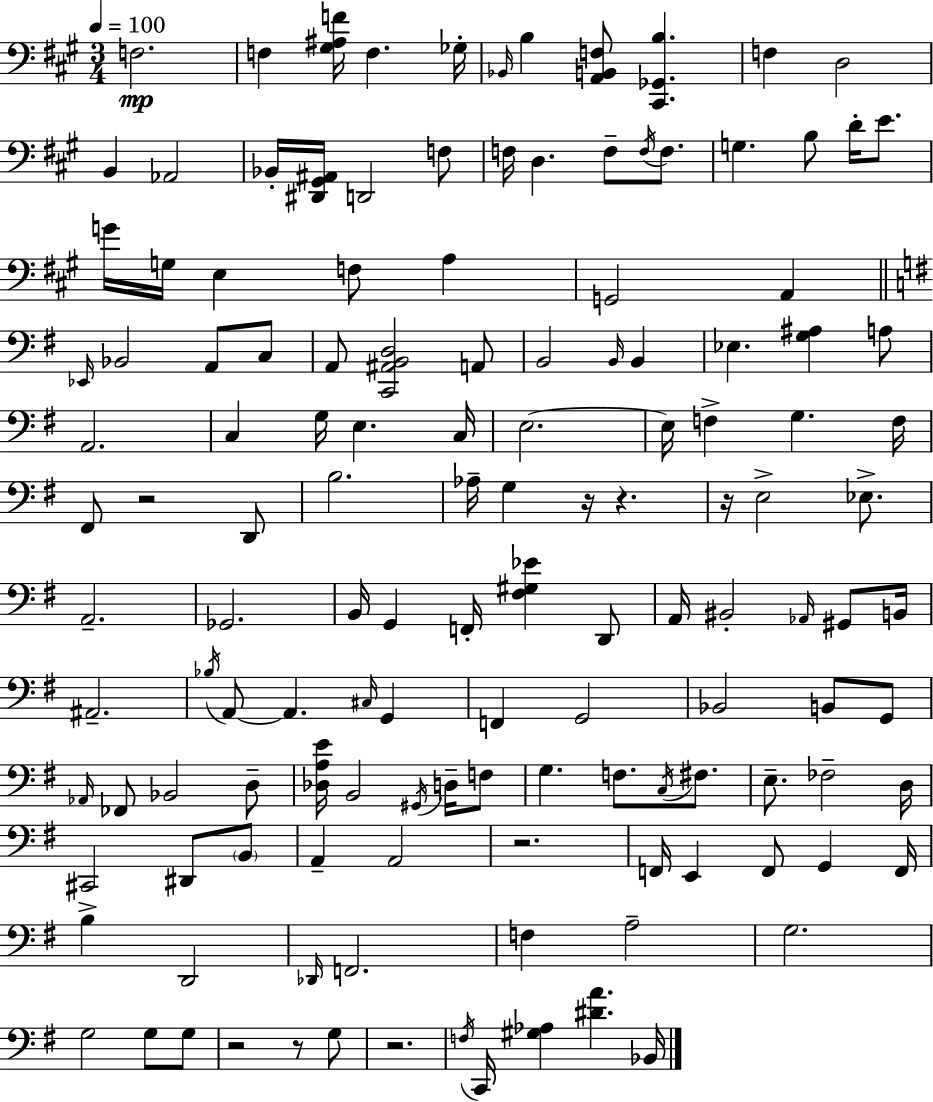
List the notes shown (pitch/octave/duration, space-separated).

F3/h. F3/q [G#3,A#3,F4]/s F3/q. Gb3/s {Bb2/s} B3/q [A2,B2,F3]/e [C#2,Gb2,B3]/q. F3/q D3/h B2/q Ab2/h Bb2/s [D#2,G#2,A#2]/s D2/h F3/e F3/s D3/q. F3/e {F3/s} F3/e. G3/q. B3/e D4/s E4/e. G4/s G3/s E3/q F3/e A3/q G2/h A2/q {Eb2/s} Bb2/h A2/e C3/e A2/e [C2,A#2,B2,D3]/h A2/e B2/h {B2/s} B2/q Eb3/q. [G3,A#3]/q A3/e A2/h. C3/q G3/s E3/q. C3/s E3/h. E3/s F3/q G3/q. F3/s F#2/e R/h D2/e B3/h. Ab3/s G3/q R/s R/q. R/s E3/h Eb3/e. A2/h. Gb2/h. B2/s G2/q F2/s [F#3,G#3,Eb4]/q D2/e A2/s B#2/h {Ab2/s} G#2/e B2/s A#2/h. {Bb3/s} A2/e A2/q. {C#3/s} G2/q F2/q G2/h Bb2/h B2/e G2/e {Ab2/s} Fb2/e Bb2/h D3/e [Db3,A3,E4]/s B2/h {G#2/s} D3/s F3/e G3/q. F3/e. {C3/s} F#3/e. E3/e. Fb3/h D3/s C#2/h D#2/e B2/e A2/q A2/h R/h. F2/s E2/q F2/e G2/q F2/s B3/q D2/h {Db2/s} F2/h. F3/q A3/h G3/h. G3/h G3/e G3/e R/h R/e G3/e R/h. {F3/s} C2/s [G#3,Ab3]/q [D#4,A4]/q. Bb2/s